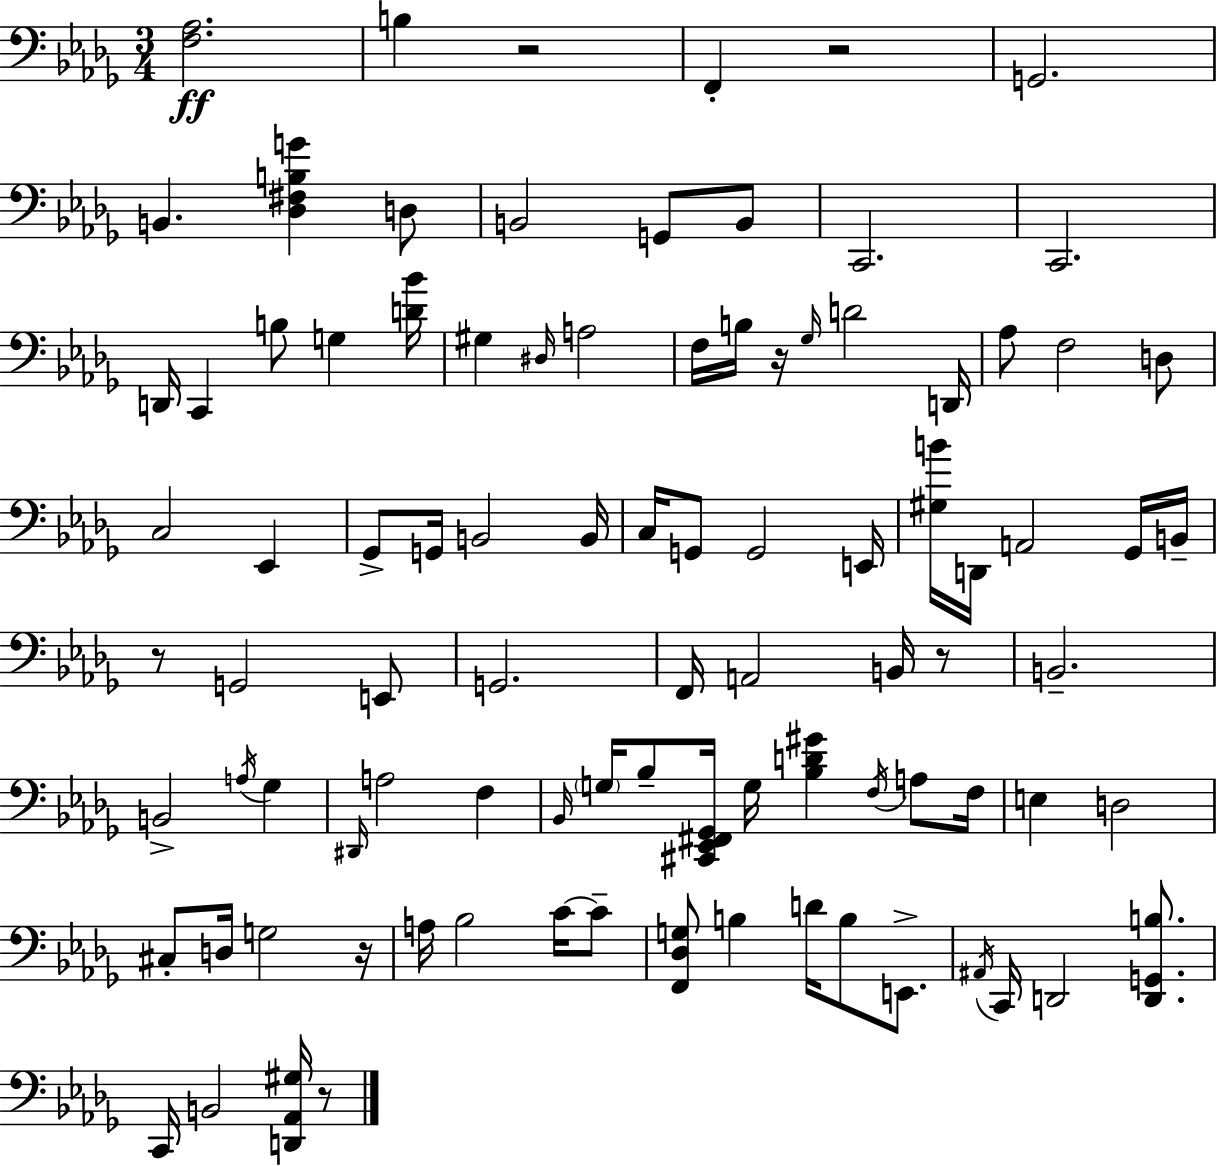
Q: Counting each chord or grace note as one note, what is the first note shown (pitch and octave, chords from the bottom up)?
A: [F3,Ab3]